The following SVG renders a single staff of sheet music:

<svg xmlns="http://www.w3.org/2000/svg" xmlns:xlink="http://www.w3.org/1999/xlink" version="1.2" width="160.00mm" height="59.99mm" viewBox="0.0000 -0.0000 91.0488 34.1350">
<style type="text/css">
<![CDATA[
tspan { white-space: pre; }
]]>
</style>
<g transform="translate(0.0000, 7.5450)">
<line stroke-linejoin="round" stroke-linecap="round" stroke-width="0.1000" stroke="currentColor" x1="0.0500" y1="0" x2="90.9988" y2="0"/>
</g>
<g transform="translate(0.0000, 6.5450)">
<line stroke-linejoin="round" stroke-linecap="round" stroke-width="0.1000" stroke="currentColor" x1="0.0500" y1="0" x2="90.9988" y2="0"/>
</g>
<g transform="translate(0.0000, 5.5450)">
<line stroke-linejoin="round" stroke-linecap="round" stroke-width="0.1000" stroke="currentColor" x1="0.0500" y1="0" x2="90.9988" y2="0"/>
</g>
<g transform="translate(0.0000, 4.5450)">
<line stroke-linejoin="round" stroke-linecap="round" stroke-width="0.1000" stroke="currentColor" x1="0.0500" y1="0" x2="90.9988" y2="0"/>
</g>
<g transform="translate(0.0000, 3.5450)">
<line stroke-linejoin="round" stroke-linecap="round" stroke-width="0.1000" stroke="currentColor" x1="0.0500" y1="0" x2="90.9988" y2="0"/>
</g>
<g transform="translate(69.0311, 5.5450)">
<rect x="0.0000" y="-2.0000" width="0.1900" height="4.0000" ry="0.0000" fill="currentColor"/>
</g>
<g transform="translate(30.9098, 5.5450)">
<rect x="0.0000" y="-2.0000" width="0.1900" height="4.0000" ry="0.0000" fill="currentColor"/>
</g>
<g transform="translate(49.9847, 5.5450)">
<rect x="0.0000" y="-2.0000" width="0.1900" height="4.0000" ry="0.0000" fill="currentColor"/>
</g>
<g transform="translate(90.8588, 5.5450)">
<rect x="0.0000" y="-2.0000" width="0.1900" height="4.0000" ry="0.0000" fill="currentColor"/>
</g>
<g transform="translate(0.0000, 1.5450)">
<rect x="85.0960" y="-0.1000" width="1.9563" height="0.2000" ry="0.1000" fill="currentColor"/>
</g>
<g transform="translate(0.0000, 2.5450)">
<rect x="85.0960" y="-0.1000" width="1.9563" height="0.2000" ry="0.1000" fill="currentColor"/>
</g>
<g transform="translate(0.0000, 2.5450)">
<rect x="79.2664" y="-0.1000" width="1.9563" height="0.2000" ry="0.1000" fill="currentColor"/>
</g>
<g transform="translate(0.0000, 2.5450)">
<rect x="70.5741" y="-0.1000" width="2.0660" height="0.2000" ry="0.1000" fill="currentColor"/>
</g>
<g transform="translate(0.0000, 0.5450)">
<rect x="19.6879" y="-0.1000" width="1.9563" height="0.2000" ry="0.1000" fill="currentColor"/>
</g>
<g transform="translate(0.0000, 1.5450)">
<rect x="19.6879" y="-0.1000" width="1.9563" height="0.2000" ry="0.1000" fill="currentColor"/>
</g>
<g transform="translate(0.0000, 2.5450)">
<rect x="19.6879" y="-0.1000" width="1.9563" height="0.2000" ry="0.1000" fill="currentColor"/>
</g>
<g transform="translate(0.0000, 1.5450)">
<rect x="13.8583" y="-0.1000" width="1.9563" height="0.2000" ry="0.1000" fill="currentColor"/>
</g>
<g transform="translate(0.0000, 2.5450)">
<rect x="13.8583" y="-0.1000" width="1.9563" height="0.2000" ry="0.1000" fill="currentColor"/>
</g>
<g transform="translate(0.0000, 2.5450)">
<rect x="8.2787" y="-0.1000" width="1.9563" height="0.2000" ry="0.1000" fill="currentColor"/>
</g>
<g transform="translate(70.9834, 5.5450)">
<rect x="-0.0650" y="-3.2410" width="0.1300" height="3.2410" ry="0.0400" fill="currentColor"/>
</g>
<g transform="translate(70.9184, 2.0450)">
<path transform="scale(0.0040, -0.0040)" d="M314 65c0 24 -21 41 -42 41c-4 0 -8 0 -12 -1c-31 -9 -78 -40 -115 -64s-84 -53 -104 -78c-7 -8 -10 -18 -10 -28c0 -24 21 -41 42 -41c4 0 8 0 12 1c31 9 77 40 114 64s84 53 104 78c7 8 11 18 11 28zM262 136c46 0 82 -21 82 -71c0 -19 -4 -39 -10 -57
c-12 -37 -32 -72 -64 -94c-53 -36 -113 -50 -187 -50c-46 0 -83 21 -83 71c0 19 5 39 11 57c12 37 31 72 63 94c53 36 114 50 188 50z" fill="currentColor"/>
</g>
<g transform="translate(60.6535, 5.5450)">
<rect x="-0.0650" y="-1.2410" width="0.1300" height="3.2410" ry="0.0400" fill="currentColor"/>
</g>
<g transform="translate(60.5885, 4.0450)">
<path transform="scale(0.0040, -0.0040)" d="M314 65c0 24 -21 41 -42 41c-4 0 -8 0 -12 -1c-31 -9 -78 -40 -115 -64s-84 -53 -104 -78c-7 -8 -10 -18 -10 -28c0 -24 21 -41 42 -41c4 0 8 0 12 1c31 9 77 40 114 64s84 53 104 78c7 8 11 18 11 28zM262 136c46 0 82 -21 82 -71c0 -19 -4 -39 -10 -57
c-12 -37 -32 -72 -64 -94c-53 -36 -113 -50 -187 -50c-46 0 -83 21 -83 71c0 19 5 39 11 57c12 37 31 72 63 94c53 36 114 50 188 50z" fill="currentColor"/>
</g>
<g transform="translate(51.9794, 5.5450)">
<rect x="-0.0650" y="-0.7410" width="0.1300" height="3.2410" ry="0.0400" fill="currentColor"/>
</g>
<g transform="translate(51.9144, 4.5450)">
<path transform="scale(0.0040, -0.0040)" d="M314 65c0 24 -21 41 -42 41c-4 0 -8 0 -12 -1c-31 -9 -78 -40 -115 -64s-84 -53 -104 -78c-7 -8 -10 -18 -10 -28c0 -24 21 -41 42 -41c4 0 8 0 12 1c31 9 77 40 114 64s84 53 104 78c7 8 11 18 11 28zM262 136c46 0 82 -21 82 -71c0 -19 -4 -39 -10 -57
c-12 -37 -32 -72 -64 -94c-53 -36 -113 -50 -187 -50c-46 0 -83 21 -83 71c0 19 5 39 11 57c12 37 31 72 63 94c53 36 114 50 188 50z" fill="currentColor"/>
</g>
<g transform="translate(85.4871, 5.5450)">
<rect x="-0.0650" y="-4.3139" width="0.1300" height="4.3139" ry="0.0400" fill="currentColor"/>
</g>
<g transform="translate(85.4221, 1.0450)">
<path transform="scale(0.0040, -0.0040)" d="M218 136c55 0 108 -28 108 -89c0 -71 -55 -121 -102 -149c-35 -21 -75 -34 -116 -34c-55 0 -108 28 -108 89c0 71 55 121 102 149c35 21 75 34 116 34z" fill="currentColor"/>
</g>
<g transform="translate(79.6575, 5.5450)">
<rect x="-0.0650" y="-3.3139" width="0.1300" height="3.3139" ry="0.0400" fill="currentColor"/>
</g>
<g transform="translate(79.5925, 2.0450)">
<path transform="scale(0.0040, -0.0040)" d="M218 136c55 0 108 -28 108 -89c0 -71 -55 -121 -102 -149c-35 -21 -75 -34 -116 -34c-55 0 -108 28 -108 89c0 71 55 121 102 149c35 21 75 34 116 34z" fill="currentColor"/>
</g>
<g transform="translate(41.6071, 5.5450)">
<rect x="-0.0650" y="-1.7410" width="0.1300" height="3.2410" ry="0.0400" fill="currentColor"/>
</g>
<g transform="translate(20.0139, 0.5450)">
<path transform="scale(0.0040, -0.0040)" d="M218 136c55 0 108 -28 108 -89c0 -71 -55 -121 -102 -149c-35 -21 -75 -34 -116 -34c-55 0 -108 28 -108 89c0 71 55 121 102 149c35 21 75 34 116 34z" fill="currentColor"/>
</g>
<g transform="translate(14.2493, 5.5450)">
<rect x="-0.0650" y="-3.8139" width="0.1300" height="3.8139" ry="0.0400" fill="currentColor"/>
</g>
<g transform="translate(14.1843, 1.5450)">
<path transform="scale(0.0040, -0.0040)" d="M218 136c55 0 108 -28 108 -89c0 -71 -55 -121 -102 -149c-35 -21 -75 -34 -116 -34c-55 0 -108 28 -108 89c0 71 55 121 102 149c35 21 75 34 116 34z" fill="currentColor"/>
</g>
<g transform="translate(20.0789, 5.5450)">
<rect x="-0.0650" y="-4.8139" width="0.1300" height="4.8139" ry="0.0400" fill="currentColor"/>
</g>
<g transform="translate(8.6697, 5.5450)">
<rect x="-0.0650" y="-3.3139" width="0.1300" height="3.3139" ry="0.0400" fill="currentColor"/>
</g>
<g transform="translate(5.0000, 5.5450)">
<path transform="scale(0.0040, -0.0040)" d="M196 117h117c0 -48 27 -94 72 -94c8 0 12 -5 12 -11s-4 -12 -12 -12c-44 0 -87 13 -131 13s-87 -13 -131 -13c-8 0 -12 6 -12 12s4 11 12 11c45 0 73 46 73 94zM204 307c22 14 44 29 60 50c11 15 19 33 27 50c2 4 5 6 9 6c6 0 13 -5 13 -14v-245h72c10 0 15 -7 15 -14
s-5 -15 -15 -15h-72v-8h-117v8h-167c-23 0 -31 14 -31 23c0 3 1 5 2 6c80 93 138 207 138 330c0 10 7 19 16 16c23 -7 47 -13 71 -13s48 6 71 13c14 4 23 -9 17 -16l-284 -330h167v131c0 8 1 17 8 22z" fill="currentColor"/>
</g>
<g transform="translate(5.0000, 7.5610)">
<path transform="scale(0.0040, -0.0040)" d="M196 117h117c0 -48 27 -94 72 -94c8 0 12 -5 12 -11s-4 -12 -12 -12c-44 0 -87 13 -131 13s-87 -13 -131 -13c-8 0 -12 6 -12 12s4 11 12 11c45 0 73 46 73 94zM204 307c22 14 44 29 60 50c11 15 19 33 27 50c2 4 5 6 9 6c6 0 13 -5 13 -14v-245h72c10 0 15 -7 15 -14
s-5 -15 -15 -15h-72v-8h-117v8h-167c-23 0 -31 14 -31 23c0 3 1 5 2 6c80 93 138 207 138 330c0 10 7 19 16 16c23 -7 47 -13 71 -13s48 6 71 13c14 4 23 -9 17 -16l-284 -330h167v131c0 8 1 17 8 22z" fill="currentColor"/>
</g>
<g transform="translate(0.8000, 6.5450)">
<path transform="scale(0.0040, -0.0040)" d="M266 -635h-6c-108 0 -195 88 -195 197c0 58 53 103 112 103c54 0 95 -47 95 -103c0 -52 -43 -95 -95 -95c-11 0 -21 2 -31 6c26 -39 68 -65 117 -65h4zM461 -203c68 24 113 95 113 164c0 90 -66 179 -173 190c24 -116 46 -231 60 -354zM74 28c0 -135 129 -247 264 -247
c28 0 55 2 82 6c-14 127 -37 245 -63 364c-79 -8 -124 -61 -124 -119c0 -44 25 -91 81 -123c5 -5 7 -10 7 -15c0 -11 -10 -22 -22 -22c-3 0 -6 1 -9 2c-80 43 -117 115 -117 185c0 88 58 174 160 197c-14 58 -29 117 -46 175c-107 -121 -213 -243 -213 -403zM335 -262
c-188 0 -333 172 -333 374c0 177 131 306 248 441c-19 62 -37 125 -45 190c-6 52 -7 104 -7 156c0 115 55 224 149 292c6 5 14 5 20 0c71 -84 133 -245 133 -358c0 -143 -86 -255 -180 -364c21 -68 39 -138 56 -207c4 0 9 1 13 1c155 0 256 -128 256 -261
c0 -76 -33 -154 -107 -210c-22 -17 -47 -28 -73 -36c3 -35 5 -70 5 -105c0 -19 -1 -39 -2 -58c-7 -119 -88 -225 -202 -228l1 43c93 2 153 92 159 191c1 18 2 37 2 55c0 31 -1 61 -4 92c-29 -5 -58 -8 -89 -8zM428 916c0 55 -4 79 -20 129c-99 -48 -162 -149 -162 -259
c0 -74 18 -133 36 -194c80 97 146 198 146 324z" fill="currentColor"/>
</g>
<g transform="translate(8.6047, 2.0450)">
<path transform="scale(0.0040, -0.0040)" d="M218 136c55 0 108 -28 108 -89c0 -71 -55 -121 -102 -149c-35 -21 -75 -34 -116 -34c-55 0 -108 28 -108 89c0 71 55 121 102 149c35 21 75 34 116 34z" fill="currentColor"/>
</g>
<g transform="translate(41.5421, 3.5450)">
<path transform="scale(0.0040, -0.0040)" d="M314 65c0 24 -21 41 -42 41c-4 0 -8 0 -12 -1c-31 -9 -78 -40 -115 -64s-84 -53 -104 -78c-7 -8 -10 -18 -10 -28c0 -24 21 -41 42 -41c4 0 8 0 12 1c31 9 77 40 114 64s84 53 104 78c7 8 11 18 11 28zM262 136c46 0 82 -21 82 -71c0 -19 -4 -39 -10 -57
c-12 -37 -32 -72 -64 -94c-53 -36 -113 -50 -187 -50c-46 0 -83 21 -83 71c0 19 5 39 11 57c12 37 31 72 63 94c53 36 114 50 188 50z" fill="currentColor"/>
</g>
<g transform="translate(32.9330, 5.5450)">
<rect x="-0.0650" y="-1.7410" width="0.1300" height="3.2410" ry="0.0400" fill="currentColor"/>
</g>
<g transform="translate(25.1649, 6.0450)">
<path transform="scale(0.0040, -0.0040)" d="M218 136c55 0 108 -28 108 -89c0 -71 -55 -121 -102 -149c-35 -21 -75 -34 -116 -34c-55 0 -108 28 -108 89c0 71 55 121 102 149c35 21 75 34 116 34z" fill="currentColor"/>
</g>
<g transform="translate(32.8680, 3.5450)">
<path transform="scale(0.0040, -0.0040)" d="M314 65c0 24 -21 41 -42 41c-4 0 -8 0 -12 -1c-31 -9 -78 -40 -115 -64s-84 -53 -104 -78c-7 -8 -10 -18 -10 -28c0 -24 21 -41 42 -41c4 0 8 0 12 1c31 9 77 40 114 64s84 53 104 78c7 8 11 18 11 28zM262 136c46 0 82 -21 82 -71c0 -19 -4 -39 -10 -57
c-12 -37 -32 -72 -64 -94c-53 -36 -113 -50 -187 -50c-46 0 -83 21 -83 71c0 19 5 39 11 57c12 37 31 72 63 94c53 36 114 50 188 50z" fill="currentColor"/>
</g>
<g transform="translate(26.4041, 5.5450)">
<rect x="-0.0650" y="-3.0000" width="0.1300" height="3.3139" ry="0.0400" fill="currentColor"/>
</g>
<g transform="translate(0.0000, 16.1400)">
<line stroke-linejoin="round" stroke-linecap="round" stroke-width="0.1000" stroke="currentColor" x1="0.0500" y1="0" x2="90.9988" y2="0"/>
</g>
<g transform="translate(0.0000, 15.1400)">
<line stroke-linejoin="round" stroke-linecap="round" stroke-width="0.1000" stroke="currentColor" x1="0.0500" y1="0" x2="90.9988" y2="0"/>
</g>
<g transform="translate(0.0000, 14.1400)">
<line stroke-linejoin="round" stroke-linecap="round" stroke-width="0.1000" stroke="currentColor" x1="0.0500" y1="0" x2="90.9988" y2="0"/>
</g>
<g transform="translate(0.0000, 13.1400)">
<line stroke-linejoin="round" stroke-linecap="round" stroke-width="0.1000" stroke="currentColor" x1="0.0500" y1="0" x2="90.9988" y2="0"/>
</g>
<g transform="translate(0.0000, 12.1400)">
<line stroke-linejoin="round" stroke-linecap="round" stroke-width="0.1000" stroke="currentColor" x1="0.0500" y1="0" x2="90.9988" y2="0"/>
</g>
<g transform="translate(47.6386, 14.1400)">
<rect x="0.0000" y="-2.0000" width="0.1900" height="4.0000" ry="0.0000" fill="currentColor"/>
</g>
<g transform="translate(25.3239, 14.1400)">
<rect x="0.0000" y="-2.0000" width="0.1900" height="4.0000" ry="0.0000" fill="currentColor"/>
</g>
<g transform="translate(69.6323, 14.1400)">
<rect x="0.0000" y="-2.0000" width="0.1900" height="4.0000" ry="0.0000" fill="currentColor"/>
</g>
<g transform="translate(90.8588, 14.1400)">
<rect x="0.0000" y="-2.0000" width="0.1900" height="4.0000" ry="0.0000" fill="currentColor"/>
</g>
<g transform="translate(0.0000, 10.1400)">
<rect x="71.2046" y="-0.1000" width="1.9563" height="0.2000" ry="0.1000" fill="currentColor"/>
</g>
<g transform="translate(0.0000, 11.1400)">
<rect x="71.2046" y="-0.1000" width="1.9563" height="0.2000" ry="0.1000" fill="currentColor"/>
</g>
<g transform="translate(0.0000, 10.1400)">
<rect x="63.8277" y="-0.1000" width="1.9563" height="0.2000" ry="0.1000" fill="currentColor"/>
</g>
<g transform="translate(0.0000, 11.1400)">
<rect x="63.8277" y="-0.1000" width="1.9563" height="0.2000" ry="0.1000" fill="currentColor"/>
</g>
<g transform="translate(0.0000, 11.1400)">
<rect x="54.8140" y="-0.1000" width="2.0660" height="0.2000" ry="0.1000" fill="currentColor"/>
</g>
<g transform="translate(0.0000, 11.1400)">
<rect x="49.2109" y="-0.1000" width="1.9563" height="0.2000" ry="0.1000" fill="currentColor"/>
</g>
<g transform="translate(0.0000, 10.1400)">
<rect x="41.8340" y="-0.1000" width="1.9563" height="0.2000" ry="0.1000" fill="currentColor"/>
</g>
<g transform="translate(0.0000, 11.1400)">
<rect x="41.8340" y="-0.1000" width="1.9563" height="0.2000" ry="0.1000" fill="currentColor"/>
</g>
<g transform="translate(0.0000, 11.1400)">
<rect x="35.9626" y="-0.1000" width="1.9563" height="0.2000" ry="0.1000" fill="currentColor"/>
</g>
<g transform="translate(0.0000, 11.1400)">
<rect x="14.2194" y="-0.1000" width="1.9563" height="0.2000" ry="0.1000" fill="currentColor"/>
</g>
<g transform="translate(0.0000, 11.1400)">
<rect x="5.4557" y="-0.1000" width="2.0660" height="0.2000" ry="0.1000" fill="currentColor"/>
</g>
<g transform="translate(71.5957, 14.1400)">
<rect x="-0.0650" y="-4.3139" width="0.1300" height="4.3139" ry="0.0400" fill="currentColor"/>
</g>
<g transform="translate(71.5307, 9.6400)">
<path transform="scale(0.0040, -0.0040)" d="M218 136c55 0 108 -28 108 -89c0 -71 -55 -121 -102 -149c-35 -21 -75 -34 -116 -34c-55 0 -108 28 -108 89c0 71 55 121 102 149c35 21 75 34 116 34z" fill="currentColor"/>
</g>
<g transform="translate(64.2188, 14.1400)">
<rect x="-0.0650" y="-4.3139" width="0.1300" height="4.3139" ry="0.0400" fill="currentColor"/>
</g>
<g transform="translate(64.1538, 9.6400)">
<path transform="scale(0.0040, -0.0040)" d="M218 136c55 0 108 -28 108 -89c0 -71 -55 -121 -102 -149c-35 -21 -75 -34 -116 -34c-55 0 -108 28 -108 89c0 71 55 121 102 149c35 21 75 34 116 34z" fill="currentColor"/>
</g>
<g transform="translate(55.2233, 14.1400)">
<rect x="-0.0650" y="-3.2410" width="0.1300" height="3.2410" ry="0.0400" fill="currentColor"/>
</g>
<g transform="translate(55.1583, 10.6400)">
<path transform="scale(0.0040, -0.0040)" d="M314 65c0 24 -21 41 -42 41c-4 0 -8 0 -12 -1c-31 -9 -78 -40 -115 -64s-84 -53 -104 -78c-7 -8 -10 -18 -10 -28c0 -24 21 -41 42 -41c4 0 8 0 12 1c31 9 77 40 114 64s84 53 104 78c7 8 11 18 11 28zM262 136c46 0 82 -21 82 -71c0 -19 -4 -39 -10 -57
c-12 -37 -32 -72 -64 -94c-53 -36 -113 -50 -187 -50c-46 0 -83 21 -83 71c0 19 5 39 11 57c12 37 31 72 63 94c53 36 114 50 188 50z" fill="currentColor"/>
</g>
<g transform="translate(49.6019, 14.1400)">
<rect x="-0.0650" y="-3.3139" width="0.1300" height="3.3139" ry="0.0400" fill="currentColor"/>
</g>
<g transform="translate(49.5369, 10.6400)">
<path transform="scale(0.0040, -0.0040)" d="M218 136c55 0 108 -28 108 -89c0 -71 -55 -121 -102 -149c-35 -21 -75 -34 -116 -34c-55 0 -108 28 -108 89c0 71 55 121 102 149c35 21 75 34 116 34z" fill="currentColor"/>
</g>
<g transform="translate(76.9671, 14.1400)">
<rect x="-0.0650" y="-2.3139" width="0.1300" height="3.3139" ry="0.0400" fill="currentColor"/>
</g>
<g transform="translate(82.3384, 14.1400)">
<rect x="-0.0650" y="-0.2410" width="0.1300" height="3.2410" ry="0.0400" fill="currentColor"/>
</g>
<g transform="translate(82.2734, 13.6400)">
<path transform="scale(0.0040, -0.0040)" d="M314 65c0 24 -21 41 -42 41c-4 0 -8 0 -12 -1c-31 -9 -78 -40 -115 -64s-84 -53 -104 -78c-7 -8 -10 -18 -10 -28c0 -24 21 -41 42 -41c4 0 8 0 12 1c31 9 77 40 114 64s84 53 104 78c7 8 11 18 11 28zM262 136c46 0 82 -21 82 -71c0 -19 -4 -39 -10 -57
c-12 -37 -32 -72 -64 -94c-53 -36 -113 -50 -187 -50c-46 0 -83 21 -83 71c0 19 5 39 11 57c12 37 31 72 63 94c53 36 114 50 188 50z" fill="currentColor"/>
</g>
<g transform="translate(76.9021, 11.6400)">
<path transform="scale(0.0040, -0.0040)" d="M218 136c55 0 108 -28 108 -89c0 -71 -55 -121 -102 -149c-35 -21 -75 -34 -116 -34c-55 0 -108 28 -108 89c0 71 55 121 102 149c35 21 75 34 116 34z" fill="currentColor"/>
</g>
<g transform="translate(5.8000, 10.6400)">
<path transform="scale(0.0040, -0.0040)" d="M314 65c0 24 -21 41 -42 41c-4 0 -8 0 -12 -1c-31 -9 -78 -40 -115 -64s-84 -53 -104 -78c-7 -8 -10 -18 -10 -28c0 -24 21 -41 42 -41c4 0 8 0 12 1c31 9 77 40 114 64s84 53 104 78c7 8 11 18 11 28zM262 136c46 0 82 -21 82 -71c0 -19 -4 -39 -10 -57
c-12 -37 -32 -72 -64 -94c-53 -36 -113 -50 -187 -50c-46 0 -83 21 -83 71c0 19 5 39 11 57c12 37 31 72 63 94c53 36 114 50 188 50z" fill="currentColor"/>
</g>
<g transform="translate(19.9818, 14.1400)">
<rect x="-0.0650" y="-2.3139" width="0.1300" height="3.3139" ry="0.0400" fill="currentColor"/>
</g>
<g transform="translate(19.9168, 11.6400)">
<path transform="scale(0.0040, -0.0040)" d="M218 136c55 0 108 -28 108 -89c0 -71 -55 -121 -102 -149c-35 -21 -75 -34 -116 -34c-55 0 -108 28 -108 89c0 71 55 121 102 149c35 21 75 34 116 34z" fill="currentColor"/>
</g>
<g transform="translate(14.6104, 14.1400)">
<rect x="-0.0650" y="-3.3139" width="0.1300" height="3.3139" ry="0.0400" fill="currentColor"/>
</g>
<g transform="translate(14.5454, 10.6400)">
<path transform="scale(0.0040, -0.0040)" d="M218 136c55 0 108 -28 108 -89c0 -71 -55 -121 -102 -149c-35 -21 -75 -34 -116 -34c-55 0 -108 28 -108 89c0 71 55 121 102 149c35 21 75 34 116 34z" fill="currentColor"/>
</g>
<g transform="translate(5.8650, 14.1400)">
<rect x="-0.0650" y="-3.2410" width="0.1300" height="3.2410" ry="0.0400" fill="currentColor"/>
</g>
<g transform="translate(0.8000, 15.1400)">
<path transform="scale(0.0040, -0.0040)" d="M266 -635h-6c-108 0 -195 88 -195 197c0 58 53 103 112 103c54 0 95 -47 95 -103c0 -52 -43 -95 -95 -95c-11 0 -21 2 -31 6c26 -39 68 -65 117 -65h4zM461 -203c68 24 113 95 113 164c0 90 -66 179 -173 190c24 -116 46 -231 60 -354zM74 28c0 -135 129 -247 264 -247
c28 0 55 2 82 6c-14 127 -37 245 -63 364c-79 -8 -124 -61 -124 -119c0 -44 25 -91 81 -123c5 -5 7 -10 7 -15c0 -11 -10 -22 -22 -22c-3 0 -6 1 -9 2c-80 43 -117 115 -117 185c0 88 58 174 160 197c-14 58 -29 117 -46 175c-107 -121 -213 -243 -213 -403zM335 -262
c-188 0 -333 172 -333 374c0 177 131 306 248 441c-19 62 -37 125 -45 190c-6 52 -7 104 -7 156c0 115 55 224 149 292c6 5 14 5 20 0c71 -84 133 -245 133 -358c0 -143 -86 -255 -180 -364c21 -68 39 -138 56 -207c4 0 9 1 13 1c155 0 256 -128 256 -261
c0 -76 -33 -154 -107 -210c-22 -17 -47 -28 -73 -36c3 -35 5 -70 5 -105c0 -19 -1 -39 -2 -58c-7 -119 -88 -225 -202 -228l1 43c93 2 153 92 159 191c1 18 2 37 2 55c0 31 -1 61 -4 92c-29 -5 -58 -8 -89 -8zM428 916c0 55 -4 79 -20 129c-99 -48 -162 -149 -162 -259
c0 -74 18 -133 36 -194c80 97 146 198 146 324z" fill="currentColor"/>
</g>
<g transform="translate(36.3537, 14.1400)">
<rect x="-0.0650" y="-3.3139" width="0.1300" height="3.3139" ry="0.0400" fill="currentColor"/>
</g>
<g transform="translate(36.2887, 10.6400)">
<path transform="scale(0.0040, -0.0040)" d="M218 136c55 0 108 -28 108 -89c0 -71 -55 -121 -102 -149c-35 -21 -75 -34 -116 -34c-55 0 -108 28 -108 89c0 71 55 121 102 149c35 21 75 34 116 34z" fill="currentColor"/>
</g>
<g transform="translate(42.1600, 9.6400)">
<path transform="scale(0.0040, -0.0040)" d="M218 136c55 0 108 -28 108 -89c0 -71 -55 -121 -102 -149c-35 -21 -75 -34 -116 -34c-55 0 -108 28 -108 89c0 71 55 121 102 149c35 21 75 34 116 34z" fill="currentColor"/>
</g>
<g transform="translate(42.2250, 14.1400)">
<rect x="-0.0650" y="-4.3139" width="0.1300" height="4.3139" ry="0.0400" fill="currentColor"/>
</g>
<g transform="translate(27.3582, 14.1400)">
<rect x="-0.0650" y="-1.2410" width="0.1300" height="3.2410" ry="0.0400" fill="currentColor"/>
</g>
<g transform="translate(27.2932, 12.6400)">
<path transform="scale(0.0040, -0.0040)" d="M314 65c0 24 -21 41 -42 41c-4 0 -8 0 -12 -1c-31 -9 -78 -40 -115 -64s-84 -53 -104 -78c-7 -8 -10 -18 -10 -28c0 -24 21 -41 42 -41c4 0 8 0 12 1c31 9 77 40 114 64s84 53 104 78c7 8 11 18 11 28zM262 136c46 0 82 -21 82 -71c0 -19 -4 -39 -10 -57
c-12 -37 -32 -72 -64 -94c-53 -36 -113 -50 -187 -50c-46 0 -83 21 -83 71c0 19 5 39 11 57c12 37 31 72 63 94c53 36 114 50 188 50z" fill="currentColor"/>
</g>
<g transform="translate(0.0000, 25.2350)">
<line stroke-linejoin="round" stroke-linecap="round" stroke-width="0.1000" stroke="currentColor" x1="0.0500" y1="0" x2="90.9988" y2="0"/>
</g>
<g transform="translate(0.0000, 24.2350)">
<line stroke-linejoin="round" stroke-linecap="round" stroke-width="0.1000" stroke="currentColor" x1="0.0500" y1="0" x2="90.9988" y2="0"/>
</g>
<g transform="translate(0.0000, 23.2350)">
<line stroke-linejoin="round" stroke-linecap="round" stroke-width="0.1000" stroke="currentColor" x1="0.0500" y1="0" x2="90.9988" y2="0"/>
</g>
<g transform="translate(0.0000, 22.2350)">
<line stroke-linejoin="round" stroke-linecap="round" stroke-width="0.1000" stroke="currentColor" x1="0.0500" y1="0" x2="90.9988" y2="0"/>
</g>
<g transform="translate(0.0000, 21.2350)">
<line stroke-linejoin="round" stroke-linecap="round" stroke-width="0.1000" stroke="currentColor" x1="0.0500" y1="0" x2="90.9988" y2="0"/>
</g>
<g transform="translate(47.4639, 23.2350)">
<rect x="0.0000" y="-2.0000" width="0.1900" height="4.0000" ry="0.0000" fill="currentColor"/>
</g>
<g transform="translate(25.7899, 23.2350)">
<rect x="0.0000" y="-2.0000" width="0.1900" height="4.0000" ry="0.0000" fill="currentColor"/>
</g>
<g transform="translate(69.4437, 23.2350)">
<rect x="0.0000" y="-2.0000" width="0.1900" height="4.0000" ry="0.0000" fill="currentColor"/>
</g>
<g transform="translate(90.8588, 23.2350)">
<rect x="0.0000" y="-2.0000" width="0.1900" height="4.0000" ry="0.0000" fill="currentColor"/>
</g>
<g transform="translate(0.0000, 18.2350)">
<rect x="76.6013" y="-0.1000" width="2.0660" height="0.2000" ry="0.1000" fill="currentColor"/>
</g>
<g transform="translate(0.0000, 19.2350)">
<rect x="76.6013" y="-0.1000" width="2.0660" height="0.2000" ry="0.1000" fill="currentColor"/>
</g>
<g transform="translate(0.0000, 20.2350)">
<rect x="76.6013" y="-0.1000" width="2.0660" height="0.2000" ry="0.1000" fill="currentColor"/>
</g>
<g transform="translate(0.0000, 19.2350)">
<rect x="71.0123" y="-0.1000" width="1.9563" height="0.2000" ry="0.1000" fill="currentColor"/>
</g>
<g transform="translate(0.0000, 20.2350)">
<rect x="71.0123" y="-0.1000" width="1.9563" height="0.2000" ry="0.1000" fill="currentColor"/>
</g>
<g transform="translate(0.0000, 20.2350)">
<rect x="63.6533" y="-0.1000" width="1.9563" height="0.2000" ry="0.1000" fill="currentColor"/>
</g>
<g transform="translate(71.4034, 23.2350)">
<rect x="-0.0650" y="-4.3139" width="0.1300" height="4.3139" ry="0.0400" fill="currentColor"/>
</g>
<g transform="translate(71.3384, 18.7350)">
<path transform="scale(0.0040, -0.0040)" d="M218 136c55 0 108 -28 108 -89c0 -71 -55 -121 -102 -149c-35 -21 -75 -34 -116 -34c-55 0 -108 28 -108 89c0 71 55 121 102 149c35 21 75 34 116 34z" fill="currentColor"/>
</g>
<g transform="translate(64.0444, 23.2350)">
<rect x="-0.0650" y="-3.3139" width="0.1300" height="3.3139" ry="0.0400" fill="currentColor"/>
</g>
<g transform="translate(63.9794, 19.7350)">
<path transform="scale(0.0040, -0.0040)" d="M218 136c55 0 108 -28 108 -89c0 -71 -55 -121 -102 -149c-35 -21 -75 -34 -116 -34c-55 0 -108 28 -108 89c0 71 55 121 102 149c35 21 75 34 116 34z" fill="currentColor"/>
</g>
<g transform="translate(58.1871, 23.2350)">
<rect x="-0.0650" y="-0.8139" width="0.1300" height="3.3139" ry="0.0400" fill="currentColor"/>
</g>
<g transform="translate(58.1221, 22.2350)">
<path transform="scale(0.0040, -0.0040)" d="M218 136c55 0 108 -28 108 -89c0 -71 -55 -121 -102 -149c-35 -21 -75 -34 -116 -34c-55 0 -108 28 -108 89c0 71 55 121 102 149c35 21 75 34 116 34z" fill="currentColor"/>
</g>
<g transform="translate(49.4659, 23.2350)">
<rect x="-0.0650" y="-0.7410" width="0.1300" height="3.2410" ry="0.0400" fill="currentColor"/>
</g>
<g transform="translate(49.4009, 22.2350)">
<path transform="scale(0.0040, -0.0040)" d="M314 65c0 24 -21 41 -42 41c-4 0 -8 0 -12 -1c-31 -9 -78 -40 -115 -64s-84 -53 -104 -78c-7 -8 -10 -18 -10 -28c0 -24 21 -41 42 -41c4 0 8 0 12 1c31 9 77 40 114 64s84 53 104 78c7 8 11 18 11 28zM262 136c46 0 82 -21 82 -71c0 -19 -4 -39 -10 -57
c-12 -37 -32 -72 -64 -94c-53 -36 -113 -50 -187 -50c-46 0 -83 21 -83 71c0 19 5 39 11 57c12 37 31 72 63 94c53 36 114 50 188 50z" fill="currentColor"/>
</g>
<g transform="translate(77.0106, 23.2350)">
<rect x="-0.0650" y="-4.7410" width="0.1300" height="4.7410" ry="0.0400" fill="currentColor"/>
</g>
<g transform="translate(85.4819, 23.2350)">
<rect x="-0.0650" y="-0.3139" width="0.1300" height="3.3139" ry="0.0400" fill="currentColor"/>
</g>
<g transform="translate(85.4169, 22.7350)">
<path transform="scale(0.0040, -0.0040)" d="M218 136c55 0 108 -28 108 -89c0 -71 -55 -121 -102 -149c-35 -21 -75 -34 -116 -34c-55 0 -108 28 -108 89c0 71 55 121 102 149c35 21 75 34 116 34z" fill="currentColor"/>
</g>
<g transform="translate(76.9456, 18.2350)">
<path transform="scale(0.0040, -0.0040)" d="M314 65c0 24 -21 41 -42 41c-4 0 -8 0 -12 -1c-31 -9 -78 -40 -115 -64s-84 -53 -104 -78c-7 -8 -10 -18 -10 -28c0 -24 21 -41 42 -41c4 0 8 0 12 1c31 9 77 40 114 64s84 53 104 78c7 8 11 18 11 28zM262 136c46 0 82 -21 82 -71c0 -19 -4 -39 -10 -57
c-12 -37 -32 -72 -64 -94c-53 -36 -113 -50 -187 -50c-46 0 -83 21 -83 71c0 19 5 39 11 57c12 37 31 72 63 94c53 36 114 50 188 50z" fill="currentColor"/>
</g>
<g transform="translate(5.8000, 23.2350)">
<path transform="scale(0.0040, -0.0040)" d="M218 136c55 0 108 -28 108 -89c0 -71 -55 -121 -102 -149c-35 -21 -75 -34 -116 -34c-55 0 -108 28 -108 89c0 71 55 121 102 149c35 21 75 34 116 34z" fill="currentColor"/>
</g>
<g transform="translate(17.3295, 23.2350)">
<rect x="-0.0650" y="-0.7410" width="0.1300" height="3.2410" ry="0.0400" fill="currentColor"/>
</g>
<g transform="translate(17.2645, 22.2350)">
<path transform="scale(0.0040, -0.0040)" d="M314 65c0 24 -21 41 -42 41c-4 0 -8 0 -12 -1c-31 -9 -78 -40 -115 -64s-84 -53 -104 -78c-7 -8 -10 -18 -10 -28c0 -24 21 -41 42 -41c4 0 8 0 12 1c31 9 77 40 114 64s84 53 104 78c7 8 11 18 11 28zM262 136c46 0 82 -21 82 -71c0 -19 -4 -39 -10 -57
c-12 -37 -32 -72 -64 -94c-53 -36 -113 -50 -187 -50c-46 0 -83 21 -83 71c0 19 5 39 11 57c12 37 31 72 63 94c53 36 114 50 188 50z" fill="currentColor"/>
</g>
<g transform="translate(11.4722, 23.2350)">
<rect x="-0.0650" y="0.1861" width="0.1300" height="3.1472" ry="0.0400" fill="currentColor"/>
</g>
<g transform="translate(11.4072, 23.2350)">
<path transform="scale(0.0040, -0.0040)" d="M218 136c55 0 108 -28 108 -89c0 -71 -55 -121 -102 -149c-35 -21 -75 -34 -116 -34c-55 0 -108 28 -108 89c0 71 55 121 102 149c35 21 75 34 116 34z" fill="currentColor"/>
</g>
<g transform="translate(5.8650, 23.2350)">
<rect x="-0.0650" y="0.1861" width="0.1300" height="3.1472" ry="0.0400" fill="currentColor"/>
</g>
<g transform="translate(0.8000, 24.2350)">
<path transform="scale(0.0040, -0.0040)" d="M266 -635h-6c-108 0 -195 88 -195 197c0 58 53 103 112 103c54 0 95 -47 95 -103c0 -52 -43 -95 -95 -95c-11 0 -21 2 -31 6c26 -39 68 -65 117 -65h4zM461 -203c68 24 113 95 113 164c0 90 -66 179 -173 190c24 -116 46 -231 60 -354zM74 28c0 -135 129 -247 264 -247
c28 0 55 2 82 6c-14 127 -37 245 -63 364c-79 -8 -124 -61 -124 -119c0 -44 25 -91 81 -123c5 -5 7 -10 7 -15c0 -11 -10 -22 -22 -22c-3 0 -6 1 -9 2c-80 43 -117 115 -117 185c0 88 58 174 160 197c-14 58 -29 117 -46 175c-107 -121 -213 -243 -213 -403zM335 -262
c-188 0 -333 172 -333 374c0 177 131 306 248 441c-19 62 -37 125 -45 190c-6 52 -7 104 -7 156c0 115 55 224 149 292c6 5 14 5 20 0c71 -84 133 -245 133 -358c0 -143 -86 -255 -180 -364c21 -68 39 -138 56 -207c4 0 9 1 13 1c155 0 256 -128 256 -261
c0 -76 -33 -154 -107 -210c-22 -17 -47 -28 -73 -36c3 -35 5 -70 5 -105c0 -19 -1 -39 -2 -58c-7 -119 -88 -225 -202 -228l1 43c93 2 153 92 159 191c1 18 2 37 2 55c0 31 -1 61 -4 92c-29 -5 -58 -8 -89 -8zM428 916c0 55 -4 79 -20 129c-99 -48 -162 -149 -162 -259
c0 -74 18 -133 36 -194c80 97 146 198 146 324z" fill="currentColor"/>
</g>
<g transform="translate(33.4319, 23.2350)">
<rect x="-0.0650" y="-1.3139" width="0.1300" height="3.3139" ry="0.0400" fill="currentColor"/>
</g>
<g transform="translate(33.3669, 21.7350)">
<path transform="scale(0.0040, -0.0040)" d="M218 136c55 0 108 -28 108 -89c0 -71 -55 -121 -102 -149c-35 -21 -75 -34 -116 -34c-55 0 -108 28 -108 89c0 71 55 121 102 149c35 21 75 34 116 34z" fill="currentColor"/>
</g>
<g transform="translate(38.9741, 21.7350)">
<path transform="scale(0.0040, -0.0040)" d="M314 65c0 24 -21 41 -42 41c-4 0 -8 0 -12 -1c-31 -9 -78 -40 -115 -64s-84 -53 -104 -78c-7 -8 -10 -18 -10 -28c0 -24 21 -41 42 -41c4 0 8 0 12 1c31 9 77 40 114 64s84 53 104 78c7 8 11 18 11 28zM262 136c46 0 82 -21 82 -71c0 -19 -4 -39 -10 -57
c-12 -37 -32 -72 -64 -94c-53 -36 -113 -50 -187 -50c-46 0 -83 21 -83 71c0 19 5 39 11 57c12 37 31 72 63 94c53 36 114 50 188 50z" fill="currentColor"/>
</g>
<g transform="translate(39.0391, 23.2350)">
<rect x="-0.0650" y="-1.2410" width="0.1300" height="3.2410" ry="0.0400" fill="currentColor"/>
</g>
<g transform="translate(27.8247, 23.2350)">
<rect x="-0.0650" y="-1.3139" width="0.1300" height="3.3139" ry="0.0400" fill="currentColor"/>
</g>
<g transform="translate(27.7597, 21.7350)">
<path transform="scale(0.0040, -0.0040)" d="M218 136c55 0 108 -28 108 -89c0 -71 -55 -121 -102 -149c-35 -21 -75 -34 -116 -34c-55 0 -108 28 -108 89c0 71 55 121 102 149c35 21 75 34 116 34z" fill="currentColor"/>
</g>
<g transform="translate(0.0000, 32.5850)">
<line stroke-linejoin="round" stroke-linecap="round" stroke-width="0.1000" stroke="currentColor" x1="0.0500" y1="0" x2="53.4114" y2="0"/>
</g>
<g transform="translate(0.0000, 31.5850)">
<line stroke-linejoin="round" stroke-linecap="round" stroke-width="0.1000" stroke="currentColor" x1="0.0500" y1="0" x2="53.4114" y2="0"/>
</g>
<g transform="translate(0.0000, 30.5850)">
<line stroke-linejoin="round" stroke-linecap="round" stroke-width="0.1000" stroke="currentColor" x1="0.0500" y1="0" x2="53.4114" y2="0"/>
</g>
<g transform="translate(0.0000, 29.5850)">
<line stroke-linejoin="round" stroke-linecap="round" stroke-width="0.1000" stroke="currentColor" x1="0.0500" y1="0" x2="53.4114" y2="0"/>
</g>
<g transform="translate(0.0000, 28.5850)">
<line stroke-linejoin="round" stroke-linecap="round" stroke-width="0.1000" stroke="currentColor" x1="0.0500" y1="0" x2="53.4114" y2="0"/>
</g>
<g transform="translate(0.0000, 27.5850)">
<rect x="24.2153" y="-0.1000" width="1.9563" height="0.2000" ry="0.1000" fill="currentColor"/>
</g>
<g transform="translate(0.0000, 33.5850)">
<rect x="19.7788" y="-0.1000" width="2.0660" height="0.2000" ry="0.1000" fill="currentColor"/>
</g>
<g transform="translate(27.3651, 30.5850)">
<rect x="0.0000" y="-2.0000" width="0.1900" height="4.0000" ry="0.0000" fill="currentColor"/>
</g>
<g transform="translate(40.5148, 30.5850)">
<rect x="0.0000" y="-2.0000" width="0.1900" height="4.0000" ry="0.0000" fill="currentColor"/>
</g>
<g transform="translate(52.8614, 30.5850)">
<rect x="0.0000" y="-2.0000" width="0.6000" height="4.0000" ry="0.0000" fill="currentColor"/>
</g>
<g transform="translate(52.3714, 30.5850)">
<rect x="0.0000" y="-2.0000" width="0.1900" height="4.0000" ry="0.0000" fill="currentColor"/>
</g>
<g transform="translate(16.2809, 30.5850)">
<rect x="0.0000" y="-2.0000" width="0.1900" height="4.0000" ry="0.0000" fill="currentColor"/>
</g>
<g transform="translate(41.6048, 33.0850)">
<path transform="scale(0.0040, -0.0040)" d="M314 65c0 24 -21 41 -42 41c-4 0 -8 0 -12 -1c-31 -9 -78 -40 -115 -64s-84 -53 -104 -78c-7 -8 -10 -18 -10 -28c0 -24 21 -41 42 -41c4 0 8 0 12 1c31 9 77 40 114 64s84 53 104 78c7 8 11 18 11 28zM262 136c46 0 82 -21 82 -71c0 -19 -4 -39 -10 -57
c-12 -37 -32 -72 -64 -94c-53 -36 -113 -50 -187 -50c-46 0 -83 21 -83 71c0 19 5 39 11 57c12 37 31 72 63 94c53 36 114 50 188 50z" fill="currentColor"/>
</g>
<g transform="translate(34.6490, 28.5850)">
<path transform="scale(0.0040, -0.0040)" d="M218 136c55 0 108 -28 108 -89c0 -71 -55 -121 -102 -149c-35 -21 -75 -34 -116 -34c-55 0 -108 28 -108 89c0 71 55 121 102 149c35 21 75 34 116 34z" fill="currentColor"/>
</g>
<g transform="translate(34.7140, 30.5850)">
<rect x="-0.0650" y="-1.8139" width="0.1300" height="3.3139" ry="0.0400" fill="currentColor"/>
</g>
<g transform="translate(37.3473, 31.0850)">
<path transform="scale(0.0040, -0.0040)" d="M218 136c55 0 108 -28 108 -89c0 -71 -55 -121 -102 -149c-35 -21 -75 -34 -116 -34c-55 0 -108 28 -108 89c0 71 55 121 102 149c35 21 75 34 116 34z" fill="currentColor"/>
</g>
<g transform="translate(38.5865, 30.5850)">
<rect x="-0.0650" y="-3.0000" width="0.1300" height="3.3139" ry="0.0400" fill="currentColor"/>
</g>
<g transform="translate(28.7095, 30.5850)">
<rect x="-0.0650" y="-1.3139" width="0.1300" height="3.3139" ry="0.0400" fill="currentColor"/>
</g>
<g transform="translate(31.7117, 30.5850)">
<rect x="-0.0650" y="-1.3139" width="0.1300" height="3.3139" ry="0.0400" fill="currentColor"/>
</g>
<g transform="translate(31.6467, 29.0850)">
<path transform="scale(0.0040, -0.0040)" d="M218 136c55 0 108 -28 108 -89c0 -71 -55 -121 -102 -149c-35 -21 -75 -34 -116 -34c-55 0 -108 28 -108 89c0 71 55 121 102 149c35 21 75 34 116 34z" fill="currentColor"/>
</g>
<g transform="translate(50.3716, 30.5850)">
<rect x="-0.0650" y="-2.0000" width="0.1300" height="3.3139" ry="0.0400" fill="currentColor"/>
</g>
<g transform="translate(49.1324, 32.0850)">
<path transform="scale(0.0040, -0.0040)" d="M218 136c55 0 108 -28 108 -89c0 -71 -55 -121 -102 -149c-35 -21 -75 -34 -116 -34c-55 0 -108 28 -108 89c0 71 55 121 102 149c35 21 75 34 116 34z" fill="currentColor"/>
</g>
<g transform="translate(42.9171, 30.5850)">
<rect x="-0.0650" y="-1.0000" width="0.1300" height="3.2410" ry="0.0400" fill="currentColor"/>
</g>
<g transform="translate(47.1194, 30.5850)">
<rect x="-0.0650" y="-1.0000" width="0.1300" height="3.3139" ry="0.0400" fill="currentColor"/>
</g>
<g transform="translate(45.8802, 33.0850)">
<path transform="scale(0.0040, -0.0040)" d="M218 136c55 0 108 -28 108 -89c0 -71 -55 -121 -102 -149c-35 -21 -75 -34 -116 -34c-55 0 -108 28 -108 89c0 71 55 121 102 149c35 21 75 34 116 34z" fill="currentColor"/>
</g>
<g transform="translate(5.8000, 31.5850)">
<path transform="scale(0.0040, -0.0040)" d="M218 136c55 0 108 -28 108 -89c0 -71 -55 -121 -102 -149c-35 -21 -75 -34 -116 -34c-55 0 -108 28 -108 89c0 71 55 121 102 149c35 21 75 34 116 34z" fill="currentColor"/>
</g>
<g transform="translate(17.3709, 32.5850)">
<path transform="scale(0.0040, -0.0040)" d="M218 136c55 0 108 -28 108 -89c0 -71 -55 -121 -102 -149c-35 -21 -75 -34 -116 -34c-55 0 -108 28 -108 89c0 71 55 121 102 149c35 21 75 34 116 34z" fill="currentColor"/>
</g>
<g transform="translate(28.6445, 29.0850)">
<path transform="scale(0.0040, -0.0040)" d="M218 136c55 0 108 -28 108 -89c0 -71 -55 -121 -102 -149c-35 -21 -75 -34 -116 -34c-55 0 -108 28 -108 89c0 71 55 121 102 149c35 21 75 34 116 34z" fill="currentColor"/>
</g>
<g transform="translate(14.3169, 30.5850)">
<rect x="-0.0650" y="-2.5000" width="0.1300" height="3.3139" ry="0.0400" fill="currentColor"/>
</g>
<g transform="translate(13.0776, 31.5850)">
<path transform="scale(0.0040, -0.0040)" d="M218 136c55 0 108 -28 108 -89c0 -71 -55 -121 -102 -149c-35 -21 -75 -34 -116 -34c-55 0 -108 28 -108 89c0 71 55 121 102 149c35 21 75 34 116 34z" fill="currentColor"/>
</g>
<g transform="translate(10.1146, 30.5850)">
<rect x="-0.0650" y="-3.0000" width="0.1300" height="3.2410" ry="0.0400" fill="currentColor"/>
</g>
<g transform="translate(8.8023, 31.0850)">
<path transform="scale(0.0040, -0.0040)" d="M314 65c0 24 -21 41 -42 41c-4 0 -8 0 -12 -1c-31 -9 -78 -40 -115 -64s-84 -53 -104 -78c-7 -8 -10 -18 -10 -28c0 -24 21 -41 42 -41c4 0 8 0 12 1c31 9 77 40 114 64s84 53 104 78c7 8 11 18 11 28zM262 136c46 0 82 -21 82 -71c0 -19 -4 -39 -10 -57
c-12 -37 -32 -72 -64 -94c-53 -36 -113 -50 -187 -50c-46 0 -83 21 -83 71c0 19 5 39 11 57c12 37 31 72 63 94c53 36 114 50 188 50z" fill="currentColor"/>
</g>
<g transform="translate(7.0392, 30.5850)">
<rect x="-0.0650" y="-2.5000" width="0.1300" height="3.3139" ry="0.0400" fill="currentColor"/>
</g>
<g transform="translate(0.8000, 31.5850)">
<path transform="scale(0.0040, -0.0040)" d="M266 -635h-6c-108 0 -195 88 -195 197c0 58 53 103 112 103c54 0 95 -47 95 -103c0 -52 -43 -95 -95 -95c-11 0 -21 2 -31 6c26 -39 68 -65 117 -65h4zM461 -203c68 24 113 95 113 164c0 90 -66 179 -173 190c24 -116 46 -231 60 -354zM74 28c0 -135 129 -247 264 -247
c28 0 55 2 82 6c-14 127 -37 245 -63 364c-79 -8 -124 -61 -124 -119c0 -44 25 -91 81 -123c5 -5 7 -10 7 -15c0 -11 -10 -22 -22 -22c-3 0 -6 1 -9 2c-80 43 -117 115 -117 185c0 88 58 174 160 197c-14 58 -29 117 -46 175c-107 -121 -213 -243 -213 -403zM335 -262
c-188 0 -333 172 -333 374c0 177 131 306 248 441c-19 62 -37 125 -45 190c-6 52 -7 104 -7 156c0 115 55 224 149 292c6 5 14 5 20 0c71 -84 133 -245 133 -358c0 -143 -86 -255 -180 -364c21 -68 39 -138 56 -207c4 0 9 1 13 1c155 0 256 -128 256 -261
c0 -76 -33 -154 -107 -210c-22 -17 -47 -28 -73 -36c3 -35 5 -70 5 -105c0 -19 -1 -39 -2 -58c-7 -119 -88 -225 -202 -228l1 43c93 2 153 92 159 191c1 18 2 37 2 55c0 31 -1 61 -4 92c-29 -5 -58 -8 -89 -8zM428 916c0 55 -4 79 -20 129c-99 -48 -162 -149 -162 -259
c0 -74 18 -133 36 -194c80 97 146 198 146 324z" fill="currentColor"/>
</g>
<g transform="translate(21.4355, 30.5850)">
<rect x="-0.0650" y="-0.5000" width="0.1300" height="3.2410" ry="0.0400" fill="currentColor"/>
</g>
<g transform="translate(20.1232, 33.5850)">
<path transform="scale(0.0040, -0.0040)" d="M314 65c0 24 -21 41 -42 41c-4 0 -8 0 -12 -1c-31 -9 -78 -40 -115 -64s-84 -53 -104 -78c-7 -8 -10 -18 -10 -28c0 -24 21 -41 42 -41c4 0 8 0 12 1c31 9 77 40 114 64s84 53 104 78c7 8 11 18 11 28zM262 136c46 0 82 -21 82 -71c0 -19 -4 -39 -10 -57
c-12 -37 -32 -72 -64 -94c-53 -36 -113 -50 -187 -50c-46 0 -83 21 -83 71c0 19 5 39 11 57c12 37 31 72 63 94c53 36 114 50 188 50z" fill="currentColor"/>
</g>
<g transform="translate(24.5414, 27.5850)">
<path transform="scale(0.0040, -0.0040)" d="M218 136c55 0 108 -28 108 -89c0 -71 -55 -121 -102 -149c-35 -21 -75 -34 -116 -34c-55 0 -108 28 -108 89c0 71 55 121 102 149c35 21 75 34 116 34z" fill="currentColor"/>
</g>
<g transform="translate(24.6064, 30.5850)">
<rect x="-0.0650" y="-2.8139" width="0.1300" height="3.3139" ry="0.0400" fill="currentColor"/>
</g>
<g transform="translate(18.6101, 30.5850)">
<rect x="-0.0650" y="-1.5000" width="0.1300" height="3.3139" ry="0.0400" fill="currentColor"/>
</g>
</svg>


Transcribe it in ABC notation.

X:1
T:
M:4/4
L:1/8
K:C
b2 c'2 e'2 A2 | f4 f4 | d4 e4 | b4 b2 d'2 |
b4 b2 g2 | e4 b2 d'2 | b2 b4 d'2 | d'2 g2 c4 |
B2 B2 d4 | e2 e2 e4 | d4 d2 b2 | d'2 e'4 c2 |
G2 A4 G2 | E2 C4 a2 | e2 e2 f2 A2 | D4 D2 F2 |]